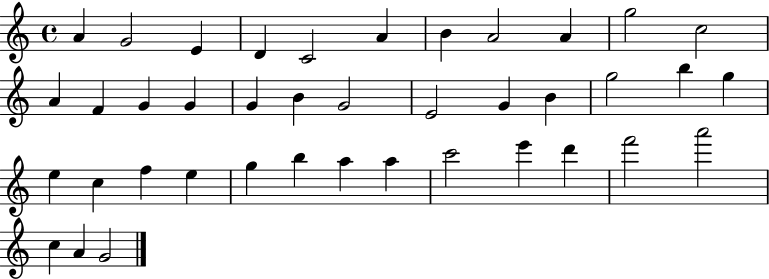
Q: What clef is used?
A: treble